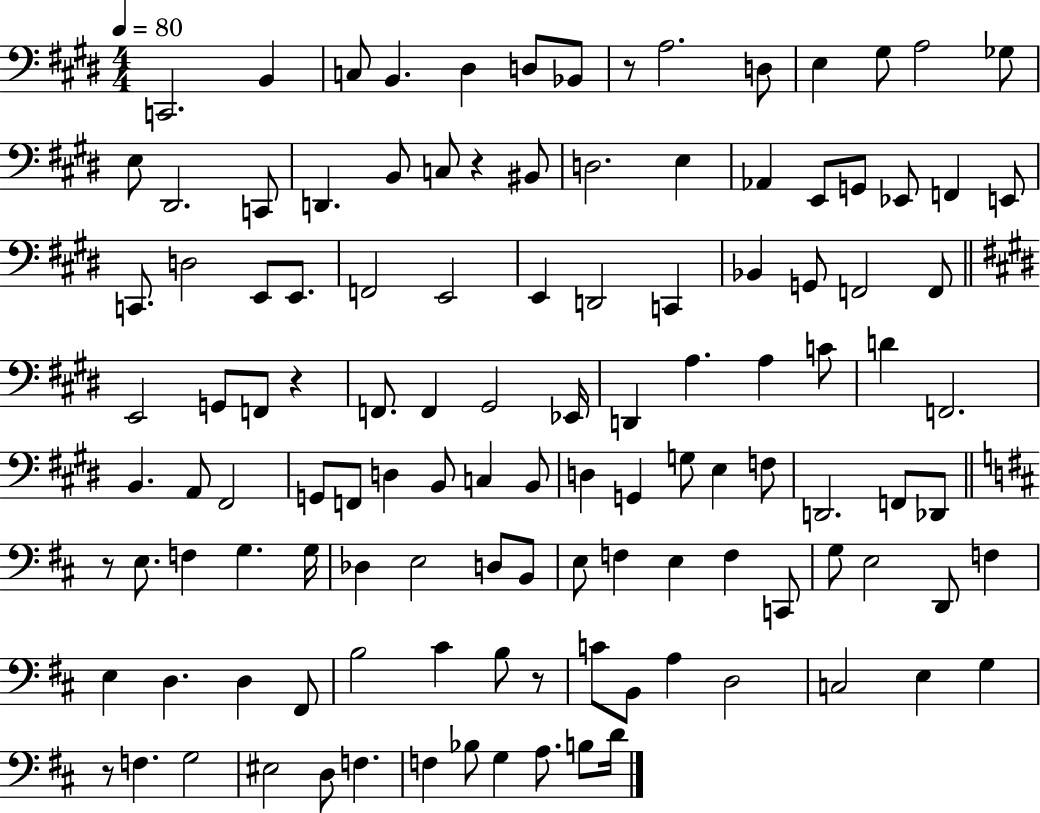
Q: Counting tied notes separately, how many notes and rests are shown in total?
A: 119